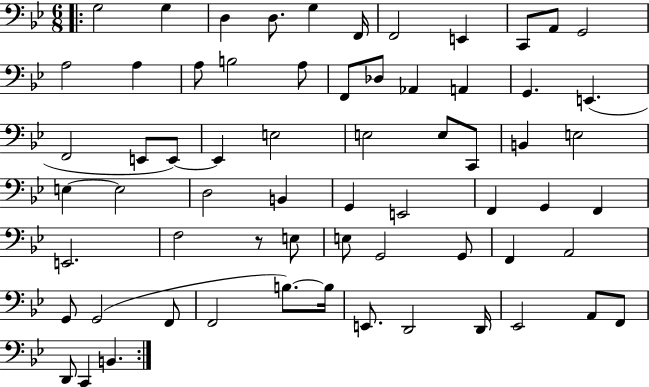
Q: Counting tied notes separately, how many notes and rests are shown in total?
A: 65